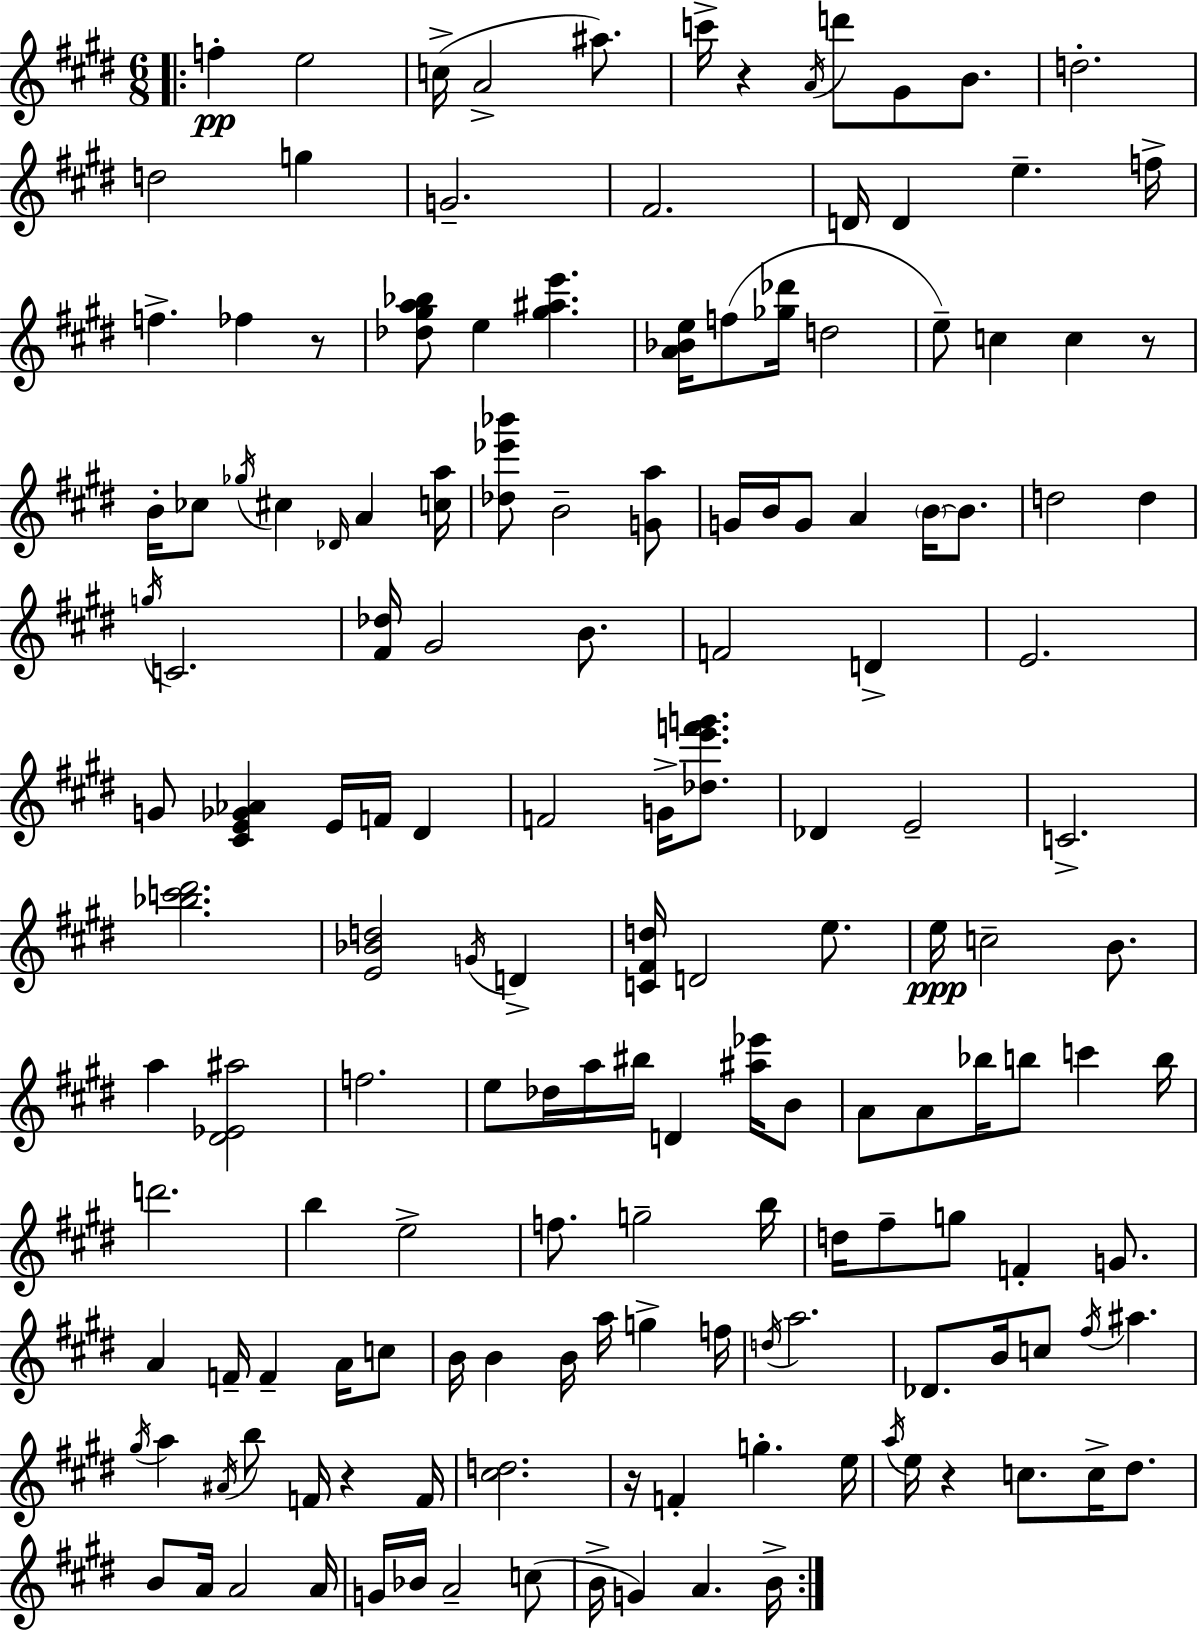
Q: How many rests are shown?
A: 6